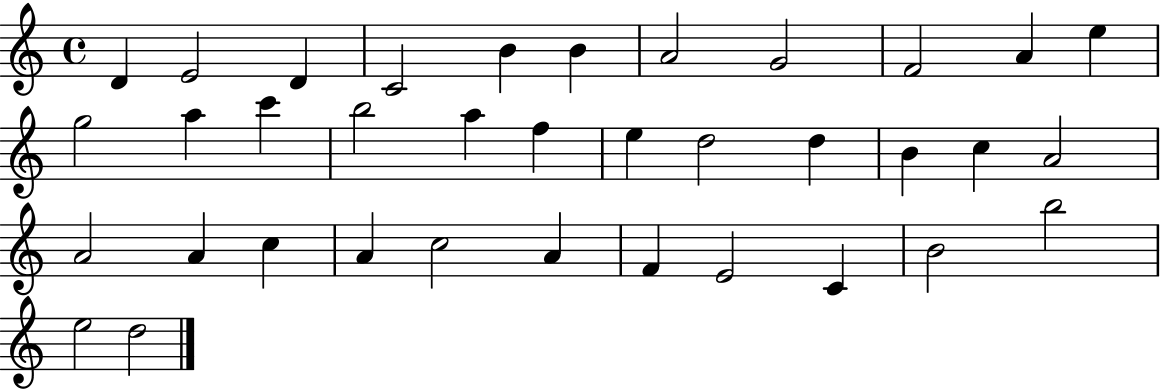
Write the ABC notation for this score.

X:1
T:
M:C
L:1/8
K:C
D2 E4 D2 | C4 B2 B2 | A4 G4 | F4 A2 e2 |
g4 a2 c'2 | b4 a2 f2 | e2 d4 d2 | B2 c2 A4 |
A4 A2 c2 | A2 c4 A2 | F2 E4 C2 | B4 b4 |
e4 d4 |]